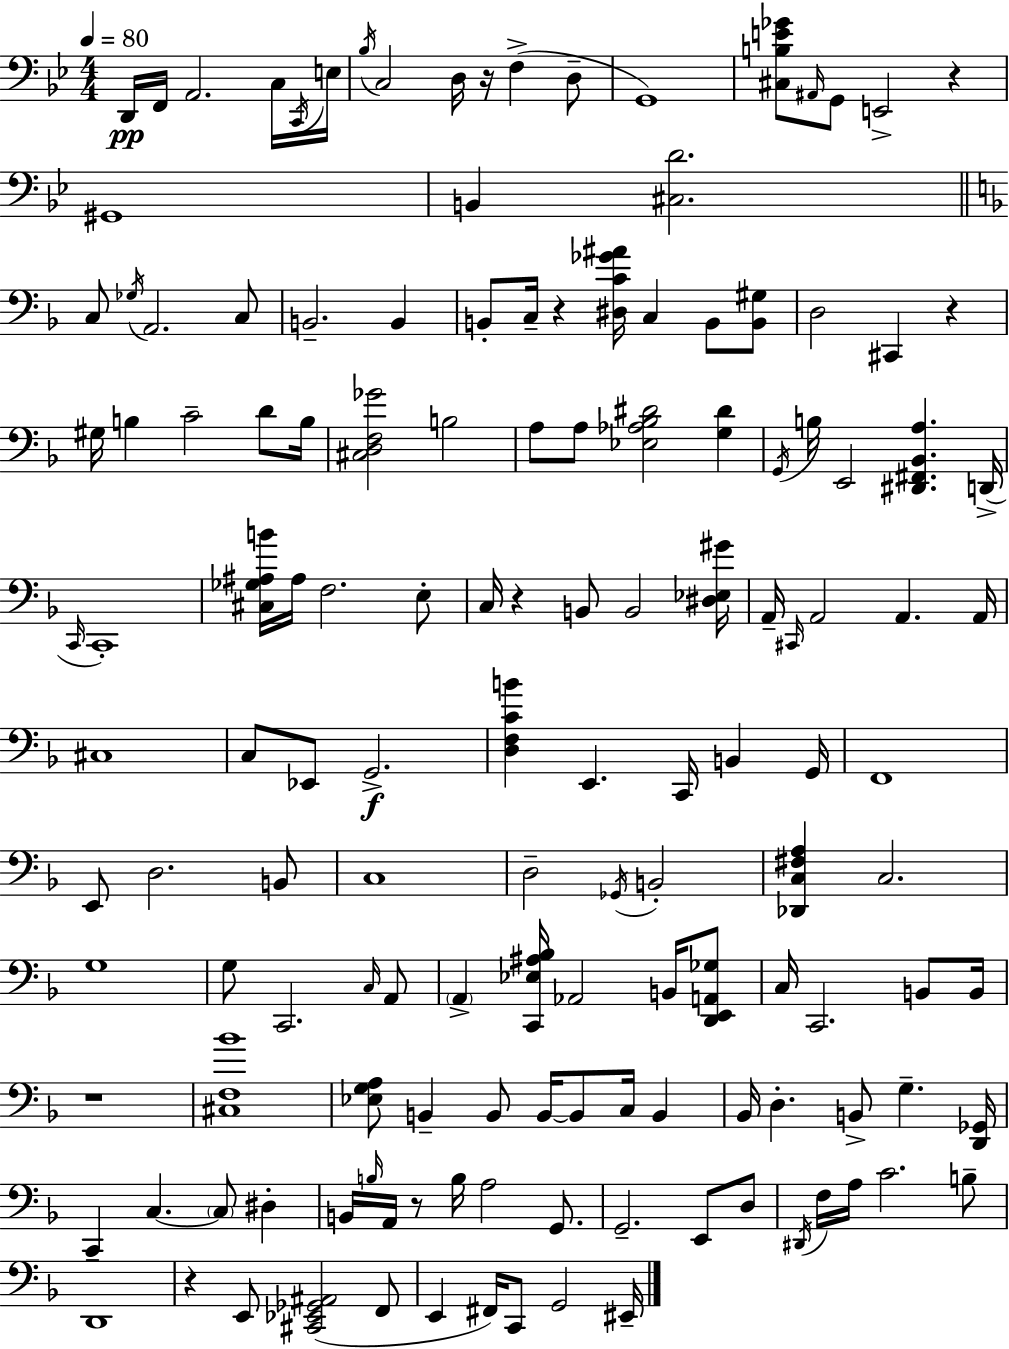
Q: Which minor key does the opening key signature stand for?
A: G minor